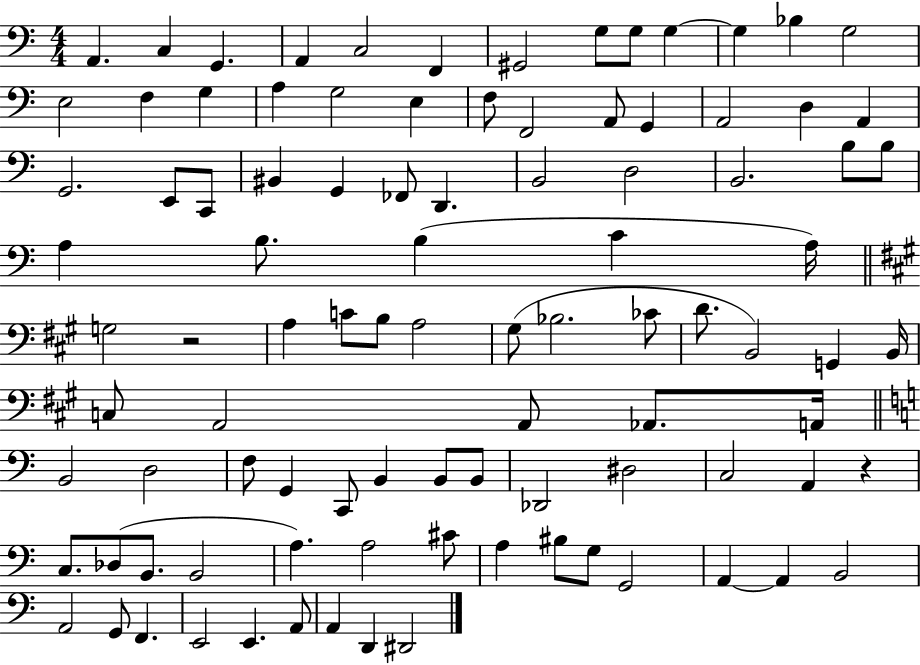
{
  \clef bass
  \numericTimeSignature
  \time 4/4
  \key c \major
  a,4. c4 g,4. | a,4 c2 f,4 | gis,2 g8 g8 g4~ | g4 bes4 g2 | \break e2 f4 g4 | a4 g2 e4 | f8 f,2 a,8 g,4 | a,2 d4 a,4 | \break g,2. e,8 c,8 | bis,4 g,4 fes,8 d,4. | b,2 d2 | b,2. b8 b8 | \break a4 b8. b4( c'4 a16) | \bar "||" \break \key a \major g2 r2 | a4 c'8 b8 a2 | gis8( bes2. ces'8 | d'8. b,2) g,4 b,16 | \break c8 a,2 a,8 aes,8. a,16 | \bar "||" \break \key c \major b,2 d2 | f8 g,4 c,8 b,4 b,8 b,8 | des,2 dis2 | c2 a,4 r4 | \break c8. des8( b,8. b,2 | a4.) a2 cis'8 | a4 bis8 g8 g,2 | a,4~ a,4 b,2 | \break a,2 g,8 f,4. | e,2 e,4. a,8 | a,4 d,4 dis,2 | \bar "|."
}